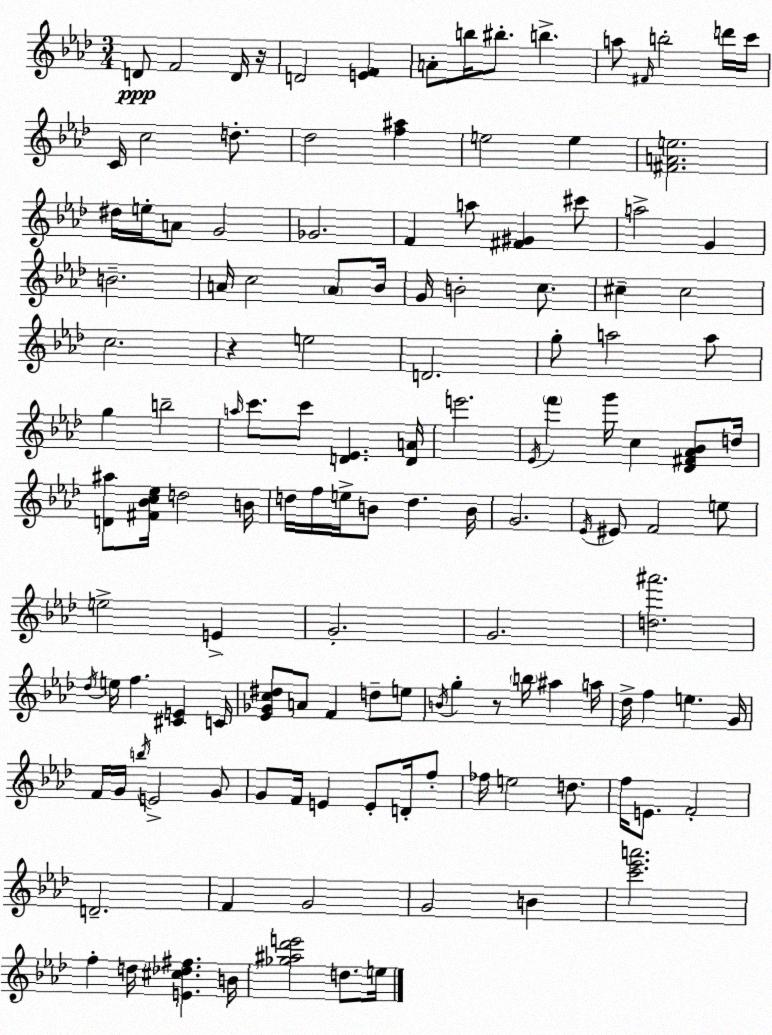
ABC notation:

X:1
T:
M:3/4
L:1/8
K:Fm
!ppp!=D F4 =D/2 z/2 | =D4 [=EF]2 | .=A =b/2 .^b3/2 !accent!=b3 | =a {^F/2} .=b4 =d'/2 c'/2 |
C/2 c4 .=d3/2 | d4 [f^a]2 | =e4 =e2 | [^F=A=e]6 |
^d/2 .=e/2 =A G4 | _G6 | F2 =a [^F^G]2 ^c' | !accent!=a4 G2 |
!tenuto!=B6 | =A/2 c4 =A B/2 | G/2 .=B4 c3/2 | !tenuto!^c2 ^c4 |
c6 | z2 =e4 | =D6 | .g =a4 =a |
g2 !tenuto!=b4 | {=a/2} c'3/2 c' [=DE]3 [=D=A]/2 | =e'6 | {/E/2} f'2 g'/2 c2 [D^FAB] =d/2 |
[=D^a] [^FBce]/2 =d4 =B/2 | =d/2 f/2 !accent!=e/2 =B =d3 =B/2 | G6 | {/E/2} ^E F4 =e |
!accent!=e4 !accent!=E2 | .G6 | G6 | [=d^a']6 |
{/d/2} =e/2 f3 [^C=E]2 =C/2 | [E_Gc^d] =A F2 !tenuto!=d =e | {/=B/2} .g2 z =b/2 ^a2 =a/2 | !accent!d/2 f2 =e3 G/2 |
F/2 G/2 {/=b/2} !accent!=E4 G | G F/2 =E2 .=E .=D/2 .f | _f/2 =e4 =d3/2 | f/2 =E3/2 .F4 |
!tenuto!=D6 | F2 G4 | G4 =B2 | [c'e'=a']6 |
.f2 =d/2 [=E^c_d^f]3 =B/2 | [_g^ad'=e']4 =d3/2 =e/2 |]